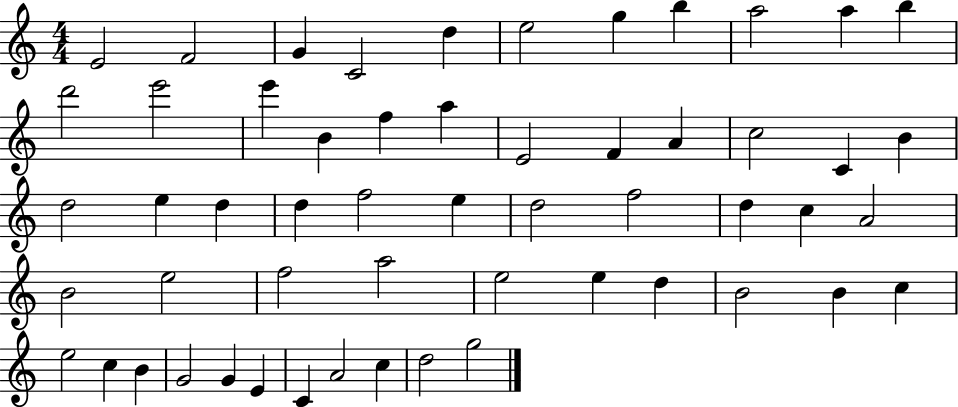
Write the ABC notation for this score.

X:1
T:
M:4/4
L:1/8
K:C
E4 F4 | G2 C4 d2 | e4 g2 b2 | a4 a2 b2 |
d'4 e'4 | e'2 B2 f2 a2 | E4 F2 A2 | c4 C2 B2 |
d4 e2 d2 | d2 f4 e2 | d4 f4 | d2 c2 A4 |
B4 e4 | f4 a4 | e4 e2 d2 | B4 B2 c2 |
e4 c2 B2 | G4 G2 E2 | C2 A4 c2 | d4 g4 |]